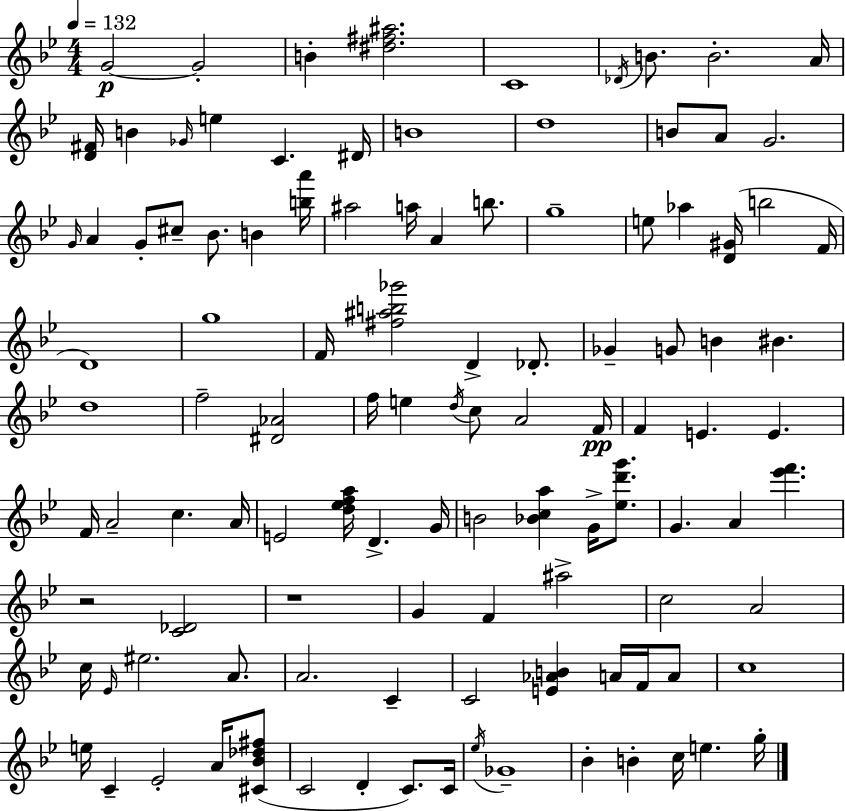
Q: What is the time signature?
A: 4/4